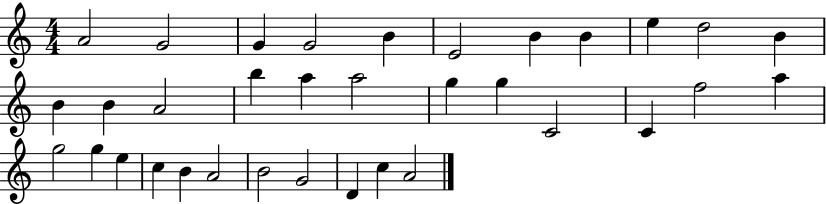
X:1
T:
M:4/4
L:1/8
K:C
A4 G4 | G2 G4 B2 | E4 B2 B2 | e2 d4 B2 |
B2 B2 A4 | b2 a2 a4 | g2 g2 C4 | C2 f4 a2 |
g4 g2 e2 | c2 B2 A4 | B4 G4 | D2 c2 A4 |]